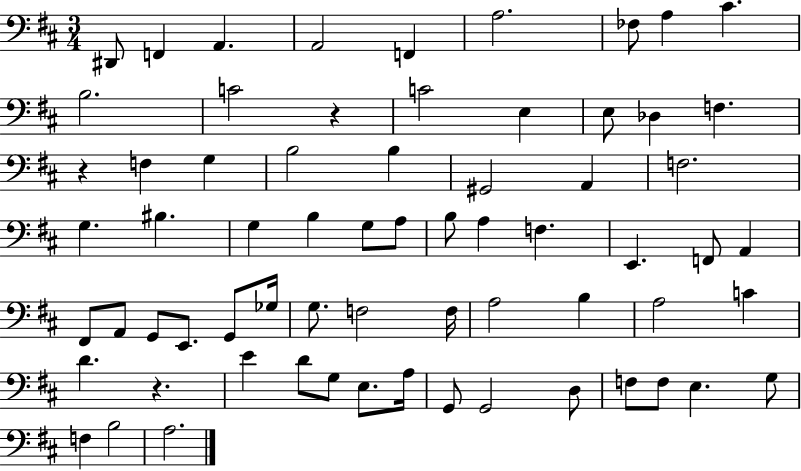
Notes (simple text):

D#2/e F2/q A2/q. A2/h F2/q A3/h. Fb3/e A3/q C#4/q. B3/h. C4/h R/q C4/h E3/q E3/e Db3/q F3/q. R/q F3/q G3/q B3/h B3/q G#2/h A2/q F3/h. G3/q. B#3/q. G3/q B3/q G3/e A3/e B3/e A3/q F3/q. E2/q. F2/e A2/q F#2/e A2/e G2/e E2/e. G2/e Gb3/s G3/e. F3/h F3/s A3/h B3/q A3/h C4/q D4/q. R/q. E4/q D4/e G3/e E3/e. A3/s G2/e G2/h D3/e F3/e F3/e E3/q. G3/e F3/q B3/h A3/h.